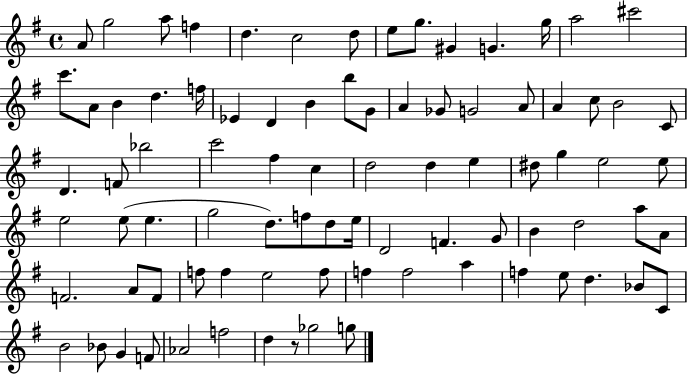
A4/e G5/h A5/e F5/q D5/q. C5/h D5/e E5/e G5/e. G#4/q G4/q. G5/s A5/h C#6/h C6/e. A4/e B4/q D5/q. F5/s Eb4/q D4/q B4/q B5/e G4/e A4/q Gb4/e G4/h A4/e A4/q C5/e B4/h C4/e D4/q. F4/e Bb5/h C6/h F#5/q C5/q D5/h D5/q E5/q D#5/e G5/q E5/h E5/e E5/h E5/e E5/q. G5/h D5/e. F5/e D5/e E5/s D4/h F4/q. G4/e B4/q D5/h A5/e A4/e F4/h. A4/e F4/e F5/e F5/q E5/h F5/e F5/q F5/h A5/q F5/q E5/e D5/q. Bb4/e C4/e B4/h Bb4/e G4/q F4/e Ab4/h F5/h D5/q R/e Gb5/h G5/e